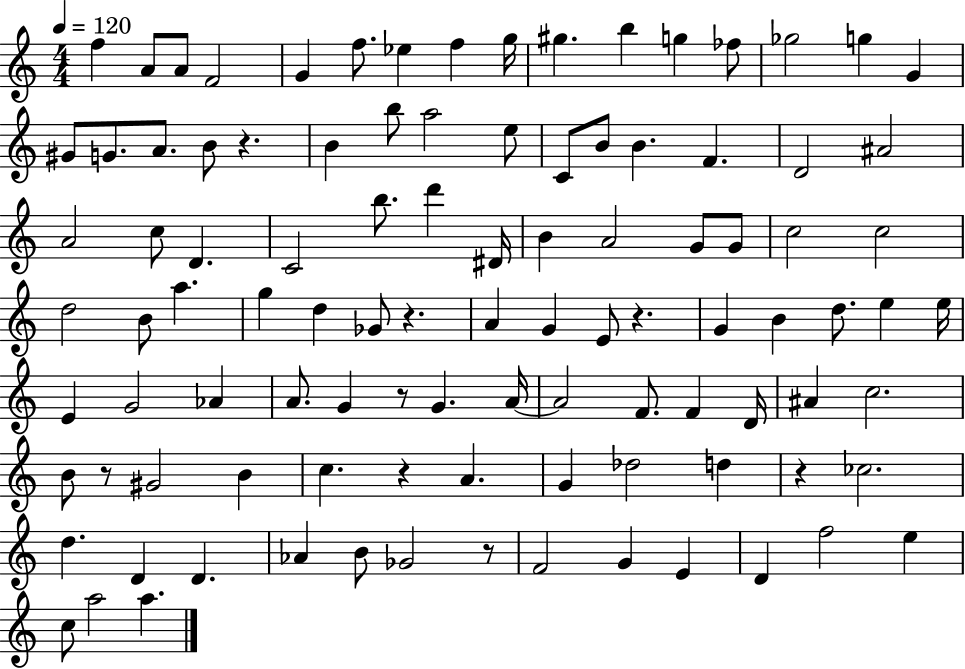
F5/q A4/e A4/e F4/h G4/q F5/e. Eb5/q F5/q G5/s G#5/q. B5/q G5/q Fb5/e Gb5/h G5/q G4/q G#4/e G4/e. A4/e. B4/e R/q. B4/q B5/e A5/h E5/e C4/e B4/e B4/q. F4/q. D4/h A#4/h A4/h C5/e D4/q. C4/h B5/e. D6/q D#4/s B4/q A4/h G4/e G4/e C5/h C5/h D5/h B4/e A5/q. G5/q D5/q Gb4/e R/q. A4/q G4/q E4/e R/q. G4/q B4/q D5/e. E5/q E5/s E4/q G4/h Ab4/q A4/e. G4/q R/e G4/q. A4/s A4/h F4/e. F4/q D4/s A#4/q C5/h. B4/e R/e G#4/h B4/q C5/q. R/q A4/q. G4/q Db5/h D5/q R/q Cb5/h. D5/q. D4/q D4/q. Ab4/q B4/e Gb4/h R/e F4/h G4/q E4/q D4/q F5/h E5/q C5/e A5/h A5/q.